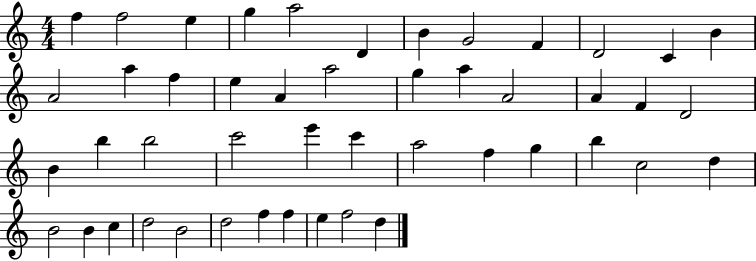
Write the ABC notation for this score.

X:1
T:
M:4/4
L:1/8
K:C
f2 f4 e2 | g2 a4 D2 | B2 G4 F2 | D4 C2 B2 |
A4 a2 f2 | e2 A2 a4 | g2 a2 A4 | A2 F2 D4 |
B2 b2 b4 | c'4 e'2 c'2 | a4 f2 g2 | b2 c4 d2 |
B4 B2 c2 | d4 B4 | d4 f2 f2 | e2 f4 d2 |]